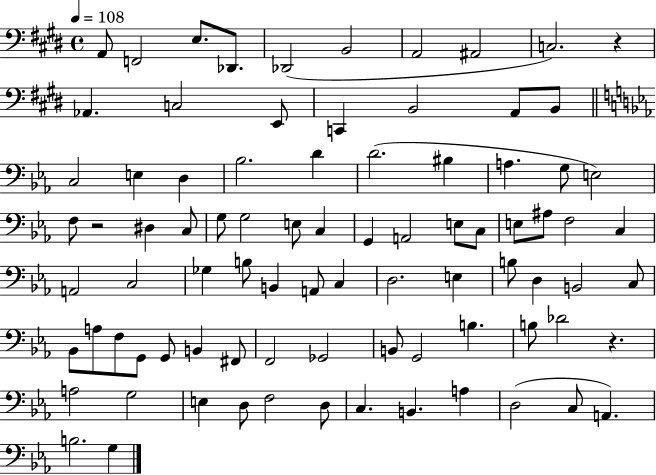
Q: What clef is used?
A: bass